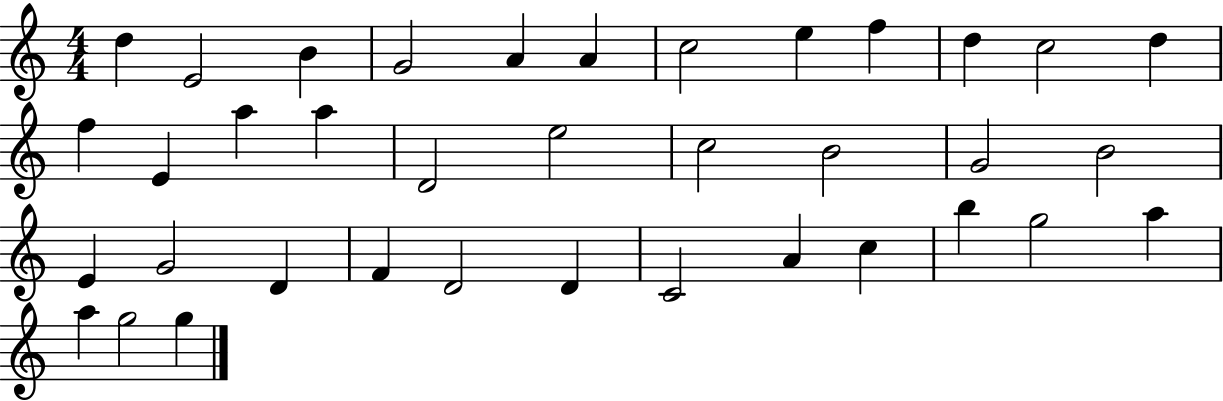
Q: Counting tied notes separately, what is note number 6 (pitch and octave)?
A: A4